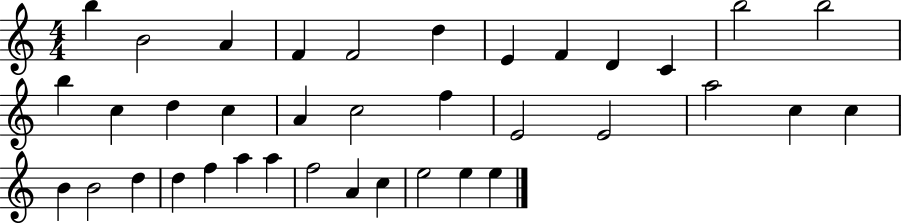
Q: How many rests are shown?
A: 0